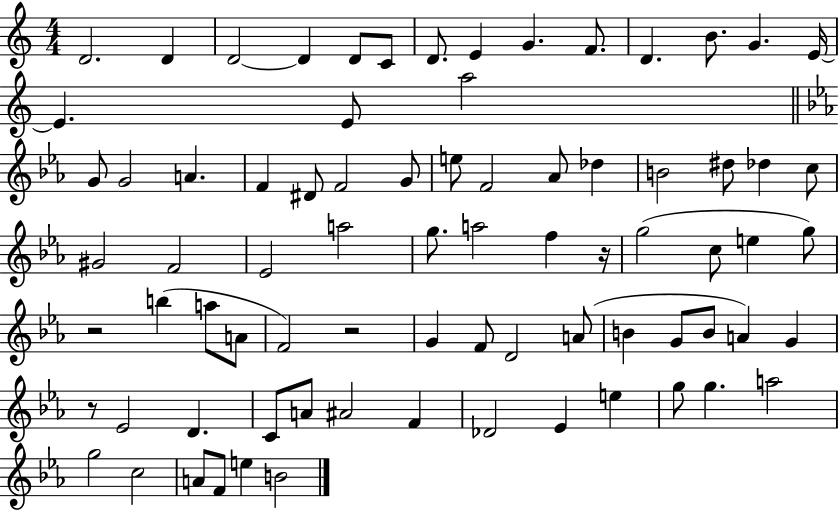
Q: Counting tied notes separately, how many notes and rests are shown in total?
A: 78